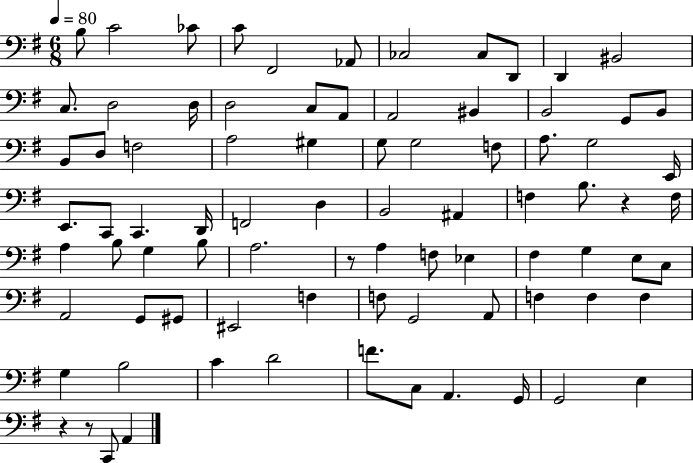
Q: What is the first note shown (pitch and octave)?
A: B3